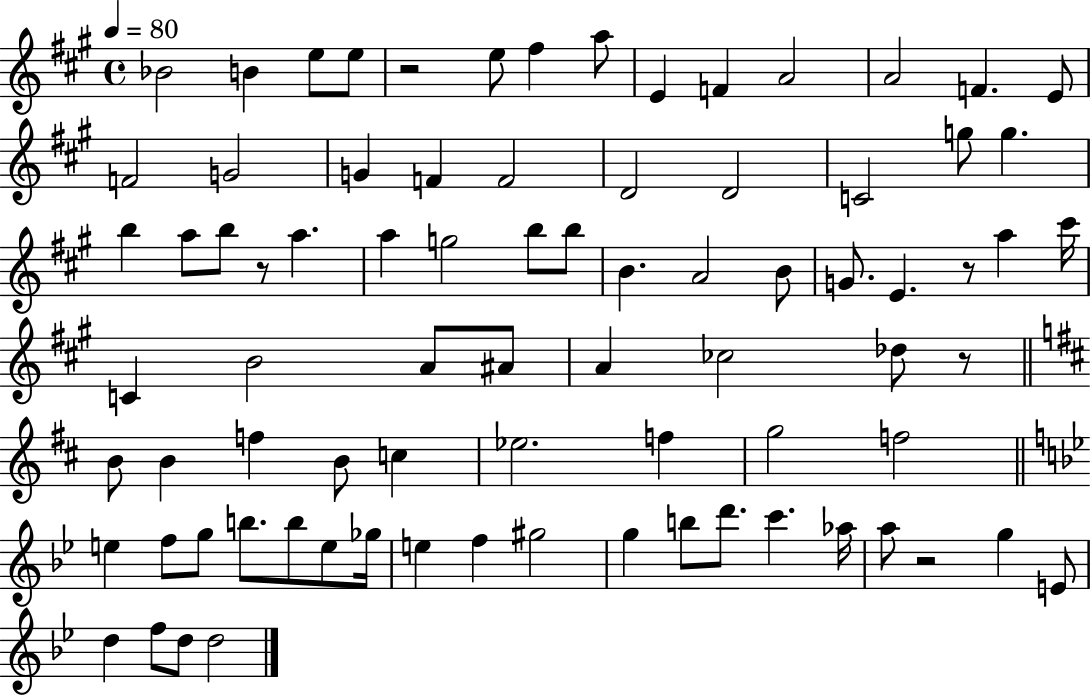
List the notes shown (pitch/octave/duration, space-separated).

Bb4/h B4/q E5/e E5/e R/h E5/e F#5/q A5/e E4/q F4/q A4/h A4/h F4/q. E4/e F4/h G4/h G4/q F4/q F4/h D4/h D4/h C4/h G5/e G5/q. B5/q A5/e B5/e R/e A5/q. A5/q G5/h B5/e B5/e B4/q. A4/h B4/e G4/e. E4/q. R/e A5/q C#6/s C4/q B4/h A4/e A#4/e A4/q Cb5/h Db5/e R/e B4/e B4/q F5/q B4/e C5/q Eb5/h. F5/q G5/h F5/h E5/q F5/e G5/e B5/e. B5/e E5/e Gb5/s E5/q F5/q G#5/h G5/q B5/e D6/e. C6/q. Ab5/s A5/e R/h G5/q E4/e D5/q F5/e D5/e D5/h